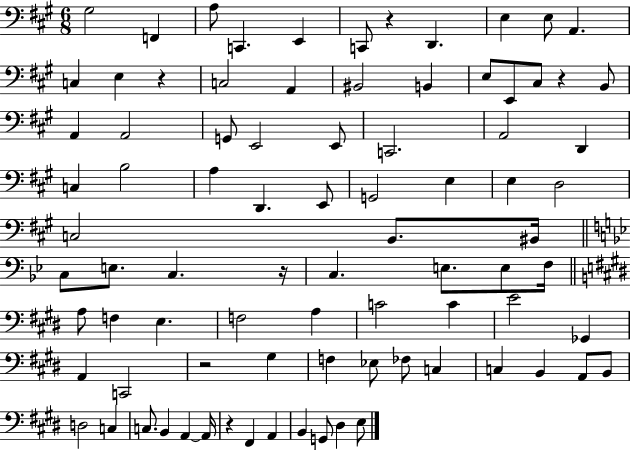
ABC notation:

X:1
T:
M:6/8
L:1/8
K:A clef=bass
G,4 =F,,2 | A, =C,,3 E,,2 | =C,, z2 D,,3 | E,2 E, A,,3 |
=C,2 E,2 z2 | =C,4 A,,2 | ^B,,4 =B,,2 | E, E,, C, z2 B,, |
A,,2 A,,4 | =G,, E,,4 E,, | =C,,6 | A,,4 D,,2 |
=C,2 B,4 | A,2 D,,3 E,, | =G,,4 E,2 | E,2 D,4 |
=C,4 B,,3/2 ^B,,/2 ||
K:Gm clef=bass
C, =E,3/2 C,3 z/2 | C,3 =E,3/2 =E, F,/2 ||
K:E clef=bass
A, =F,2 E,3 | =F,4 A,2 | =C4 =C2 | E4 _G,,2 |
A,,2 =C,,4 | z4 G,2 | =F,2 _E, _F, =C,2 | =C,2 B,,2 A,, B,, |
=D,4 =C,2 | =C,3/2 B,,2 A,,2- A,,/2 | z2 F,,2 A,,2 | B,,2 =G,, D,2 E, |]